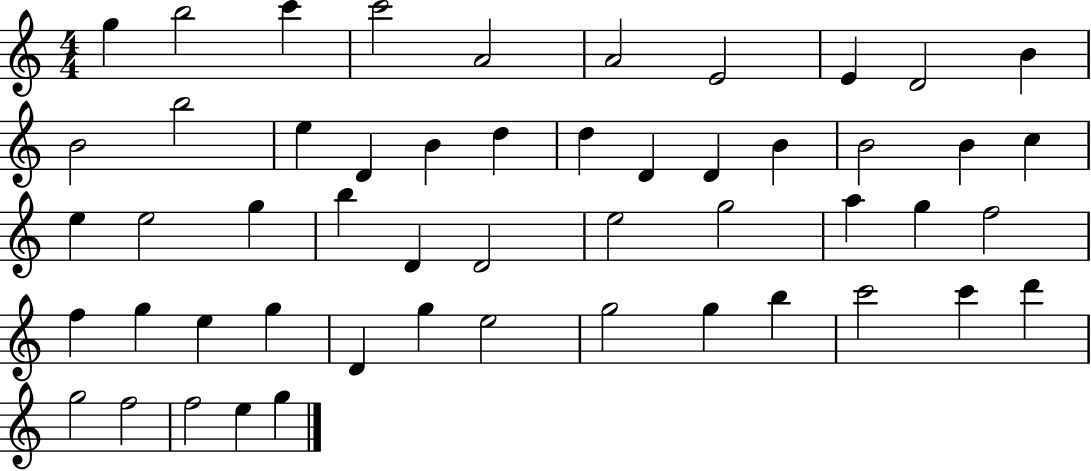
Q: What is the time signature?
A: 4/4